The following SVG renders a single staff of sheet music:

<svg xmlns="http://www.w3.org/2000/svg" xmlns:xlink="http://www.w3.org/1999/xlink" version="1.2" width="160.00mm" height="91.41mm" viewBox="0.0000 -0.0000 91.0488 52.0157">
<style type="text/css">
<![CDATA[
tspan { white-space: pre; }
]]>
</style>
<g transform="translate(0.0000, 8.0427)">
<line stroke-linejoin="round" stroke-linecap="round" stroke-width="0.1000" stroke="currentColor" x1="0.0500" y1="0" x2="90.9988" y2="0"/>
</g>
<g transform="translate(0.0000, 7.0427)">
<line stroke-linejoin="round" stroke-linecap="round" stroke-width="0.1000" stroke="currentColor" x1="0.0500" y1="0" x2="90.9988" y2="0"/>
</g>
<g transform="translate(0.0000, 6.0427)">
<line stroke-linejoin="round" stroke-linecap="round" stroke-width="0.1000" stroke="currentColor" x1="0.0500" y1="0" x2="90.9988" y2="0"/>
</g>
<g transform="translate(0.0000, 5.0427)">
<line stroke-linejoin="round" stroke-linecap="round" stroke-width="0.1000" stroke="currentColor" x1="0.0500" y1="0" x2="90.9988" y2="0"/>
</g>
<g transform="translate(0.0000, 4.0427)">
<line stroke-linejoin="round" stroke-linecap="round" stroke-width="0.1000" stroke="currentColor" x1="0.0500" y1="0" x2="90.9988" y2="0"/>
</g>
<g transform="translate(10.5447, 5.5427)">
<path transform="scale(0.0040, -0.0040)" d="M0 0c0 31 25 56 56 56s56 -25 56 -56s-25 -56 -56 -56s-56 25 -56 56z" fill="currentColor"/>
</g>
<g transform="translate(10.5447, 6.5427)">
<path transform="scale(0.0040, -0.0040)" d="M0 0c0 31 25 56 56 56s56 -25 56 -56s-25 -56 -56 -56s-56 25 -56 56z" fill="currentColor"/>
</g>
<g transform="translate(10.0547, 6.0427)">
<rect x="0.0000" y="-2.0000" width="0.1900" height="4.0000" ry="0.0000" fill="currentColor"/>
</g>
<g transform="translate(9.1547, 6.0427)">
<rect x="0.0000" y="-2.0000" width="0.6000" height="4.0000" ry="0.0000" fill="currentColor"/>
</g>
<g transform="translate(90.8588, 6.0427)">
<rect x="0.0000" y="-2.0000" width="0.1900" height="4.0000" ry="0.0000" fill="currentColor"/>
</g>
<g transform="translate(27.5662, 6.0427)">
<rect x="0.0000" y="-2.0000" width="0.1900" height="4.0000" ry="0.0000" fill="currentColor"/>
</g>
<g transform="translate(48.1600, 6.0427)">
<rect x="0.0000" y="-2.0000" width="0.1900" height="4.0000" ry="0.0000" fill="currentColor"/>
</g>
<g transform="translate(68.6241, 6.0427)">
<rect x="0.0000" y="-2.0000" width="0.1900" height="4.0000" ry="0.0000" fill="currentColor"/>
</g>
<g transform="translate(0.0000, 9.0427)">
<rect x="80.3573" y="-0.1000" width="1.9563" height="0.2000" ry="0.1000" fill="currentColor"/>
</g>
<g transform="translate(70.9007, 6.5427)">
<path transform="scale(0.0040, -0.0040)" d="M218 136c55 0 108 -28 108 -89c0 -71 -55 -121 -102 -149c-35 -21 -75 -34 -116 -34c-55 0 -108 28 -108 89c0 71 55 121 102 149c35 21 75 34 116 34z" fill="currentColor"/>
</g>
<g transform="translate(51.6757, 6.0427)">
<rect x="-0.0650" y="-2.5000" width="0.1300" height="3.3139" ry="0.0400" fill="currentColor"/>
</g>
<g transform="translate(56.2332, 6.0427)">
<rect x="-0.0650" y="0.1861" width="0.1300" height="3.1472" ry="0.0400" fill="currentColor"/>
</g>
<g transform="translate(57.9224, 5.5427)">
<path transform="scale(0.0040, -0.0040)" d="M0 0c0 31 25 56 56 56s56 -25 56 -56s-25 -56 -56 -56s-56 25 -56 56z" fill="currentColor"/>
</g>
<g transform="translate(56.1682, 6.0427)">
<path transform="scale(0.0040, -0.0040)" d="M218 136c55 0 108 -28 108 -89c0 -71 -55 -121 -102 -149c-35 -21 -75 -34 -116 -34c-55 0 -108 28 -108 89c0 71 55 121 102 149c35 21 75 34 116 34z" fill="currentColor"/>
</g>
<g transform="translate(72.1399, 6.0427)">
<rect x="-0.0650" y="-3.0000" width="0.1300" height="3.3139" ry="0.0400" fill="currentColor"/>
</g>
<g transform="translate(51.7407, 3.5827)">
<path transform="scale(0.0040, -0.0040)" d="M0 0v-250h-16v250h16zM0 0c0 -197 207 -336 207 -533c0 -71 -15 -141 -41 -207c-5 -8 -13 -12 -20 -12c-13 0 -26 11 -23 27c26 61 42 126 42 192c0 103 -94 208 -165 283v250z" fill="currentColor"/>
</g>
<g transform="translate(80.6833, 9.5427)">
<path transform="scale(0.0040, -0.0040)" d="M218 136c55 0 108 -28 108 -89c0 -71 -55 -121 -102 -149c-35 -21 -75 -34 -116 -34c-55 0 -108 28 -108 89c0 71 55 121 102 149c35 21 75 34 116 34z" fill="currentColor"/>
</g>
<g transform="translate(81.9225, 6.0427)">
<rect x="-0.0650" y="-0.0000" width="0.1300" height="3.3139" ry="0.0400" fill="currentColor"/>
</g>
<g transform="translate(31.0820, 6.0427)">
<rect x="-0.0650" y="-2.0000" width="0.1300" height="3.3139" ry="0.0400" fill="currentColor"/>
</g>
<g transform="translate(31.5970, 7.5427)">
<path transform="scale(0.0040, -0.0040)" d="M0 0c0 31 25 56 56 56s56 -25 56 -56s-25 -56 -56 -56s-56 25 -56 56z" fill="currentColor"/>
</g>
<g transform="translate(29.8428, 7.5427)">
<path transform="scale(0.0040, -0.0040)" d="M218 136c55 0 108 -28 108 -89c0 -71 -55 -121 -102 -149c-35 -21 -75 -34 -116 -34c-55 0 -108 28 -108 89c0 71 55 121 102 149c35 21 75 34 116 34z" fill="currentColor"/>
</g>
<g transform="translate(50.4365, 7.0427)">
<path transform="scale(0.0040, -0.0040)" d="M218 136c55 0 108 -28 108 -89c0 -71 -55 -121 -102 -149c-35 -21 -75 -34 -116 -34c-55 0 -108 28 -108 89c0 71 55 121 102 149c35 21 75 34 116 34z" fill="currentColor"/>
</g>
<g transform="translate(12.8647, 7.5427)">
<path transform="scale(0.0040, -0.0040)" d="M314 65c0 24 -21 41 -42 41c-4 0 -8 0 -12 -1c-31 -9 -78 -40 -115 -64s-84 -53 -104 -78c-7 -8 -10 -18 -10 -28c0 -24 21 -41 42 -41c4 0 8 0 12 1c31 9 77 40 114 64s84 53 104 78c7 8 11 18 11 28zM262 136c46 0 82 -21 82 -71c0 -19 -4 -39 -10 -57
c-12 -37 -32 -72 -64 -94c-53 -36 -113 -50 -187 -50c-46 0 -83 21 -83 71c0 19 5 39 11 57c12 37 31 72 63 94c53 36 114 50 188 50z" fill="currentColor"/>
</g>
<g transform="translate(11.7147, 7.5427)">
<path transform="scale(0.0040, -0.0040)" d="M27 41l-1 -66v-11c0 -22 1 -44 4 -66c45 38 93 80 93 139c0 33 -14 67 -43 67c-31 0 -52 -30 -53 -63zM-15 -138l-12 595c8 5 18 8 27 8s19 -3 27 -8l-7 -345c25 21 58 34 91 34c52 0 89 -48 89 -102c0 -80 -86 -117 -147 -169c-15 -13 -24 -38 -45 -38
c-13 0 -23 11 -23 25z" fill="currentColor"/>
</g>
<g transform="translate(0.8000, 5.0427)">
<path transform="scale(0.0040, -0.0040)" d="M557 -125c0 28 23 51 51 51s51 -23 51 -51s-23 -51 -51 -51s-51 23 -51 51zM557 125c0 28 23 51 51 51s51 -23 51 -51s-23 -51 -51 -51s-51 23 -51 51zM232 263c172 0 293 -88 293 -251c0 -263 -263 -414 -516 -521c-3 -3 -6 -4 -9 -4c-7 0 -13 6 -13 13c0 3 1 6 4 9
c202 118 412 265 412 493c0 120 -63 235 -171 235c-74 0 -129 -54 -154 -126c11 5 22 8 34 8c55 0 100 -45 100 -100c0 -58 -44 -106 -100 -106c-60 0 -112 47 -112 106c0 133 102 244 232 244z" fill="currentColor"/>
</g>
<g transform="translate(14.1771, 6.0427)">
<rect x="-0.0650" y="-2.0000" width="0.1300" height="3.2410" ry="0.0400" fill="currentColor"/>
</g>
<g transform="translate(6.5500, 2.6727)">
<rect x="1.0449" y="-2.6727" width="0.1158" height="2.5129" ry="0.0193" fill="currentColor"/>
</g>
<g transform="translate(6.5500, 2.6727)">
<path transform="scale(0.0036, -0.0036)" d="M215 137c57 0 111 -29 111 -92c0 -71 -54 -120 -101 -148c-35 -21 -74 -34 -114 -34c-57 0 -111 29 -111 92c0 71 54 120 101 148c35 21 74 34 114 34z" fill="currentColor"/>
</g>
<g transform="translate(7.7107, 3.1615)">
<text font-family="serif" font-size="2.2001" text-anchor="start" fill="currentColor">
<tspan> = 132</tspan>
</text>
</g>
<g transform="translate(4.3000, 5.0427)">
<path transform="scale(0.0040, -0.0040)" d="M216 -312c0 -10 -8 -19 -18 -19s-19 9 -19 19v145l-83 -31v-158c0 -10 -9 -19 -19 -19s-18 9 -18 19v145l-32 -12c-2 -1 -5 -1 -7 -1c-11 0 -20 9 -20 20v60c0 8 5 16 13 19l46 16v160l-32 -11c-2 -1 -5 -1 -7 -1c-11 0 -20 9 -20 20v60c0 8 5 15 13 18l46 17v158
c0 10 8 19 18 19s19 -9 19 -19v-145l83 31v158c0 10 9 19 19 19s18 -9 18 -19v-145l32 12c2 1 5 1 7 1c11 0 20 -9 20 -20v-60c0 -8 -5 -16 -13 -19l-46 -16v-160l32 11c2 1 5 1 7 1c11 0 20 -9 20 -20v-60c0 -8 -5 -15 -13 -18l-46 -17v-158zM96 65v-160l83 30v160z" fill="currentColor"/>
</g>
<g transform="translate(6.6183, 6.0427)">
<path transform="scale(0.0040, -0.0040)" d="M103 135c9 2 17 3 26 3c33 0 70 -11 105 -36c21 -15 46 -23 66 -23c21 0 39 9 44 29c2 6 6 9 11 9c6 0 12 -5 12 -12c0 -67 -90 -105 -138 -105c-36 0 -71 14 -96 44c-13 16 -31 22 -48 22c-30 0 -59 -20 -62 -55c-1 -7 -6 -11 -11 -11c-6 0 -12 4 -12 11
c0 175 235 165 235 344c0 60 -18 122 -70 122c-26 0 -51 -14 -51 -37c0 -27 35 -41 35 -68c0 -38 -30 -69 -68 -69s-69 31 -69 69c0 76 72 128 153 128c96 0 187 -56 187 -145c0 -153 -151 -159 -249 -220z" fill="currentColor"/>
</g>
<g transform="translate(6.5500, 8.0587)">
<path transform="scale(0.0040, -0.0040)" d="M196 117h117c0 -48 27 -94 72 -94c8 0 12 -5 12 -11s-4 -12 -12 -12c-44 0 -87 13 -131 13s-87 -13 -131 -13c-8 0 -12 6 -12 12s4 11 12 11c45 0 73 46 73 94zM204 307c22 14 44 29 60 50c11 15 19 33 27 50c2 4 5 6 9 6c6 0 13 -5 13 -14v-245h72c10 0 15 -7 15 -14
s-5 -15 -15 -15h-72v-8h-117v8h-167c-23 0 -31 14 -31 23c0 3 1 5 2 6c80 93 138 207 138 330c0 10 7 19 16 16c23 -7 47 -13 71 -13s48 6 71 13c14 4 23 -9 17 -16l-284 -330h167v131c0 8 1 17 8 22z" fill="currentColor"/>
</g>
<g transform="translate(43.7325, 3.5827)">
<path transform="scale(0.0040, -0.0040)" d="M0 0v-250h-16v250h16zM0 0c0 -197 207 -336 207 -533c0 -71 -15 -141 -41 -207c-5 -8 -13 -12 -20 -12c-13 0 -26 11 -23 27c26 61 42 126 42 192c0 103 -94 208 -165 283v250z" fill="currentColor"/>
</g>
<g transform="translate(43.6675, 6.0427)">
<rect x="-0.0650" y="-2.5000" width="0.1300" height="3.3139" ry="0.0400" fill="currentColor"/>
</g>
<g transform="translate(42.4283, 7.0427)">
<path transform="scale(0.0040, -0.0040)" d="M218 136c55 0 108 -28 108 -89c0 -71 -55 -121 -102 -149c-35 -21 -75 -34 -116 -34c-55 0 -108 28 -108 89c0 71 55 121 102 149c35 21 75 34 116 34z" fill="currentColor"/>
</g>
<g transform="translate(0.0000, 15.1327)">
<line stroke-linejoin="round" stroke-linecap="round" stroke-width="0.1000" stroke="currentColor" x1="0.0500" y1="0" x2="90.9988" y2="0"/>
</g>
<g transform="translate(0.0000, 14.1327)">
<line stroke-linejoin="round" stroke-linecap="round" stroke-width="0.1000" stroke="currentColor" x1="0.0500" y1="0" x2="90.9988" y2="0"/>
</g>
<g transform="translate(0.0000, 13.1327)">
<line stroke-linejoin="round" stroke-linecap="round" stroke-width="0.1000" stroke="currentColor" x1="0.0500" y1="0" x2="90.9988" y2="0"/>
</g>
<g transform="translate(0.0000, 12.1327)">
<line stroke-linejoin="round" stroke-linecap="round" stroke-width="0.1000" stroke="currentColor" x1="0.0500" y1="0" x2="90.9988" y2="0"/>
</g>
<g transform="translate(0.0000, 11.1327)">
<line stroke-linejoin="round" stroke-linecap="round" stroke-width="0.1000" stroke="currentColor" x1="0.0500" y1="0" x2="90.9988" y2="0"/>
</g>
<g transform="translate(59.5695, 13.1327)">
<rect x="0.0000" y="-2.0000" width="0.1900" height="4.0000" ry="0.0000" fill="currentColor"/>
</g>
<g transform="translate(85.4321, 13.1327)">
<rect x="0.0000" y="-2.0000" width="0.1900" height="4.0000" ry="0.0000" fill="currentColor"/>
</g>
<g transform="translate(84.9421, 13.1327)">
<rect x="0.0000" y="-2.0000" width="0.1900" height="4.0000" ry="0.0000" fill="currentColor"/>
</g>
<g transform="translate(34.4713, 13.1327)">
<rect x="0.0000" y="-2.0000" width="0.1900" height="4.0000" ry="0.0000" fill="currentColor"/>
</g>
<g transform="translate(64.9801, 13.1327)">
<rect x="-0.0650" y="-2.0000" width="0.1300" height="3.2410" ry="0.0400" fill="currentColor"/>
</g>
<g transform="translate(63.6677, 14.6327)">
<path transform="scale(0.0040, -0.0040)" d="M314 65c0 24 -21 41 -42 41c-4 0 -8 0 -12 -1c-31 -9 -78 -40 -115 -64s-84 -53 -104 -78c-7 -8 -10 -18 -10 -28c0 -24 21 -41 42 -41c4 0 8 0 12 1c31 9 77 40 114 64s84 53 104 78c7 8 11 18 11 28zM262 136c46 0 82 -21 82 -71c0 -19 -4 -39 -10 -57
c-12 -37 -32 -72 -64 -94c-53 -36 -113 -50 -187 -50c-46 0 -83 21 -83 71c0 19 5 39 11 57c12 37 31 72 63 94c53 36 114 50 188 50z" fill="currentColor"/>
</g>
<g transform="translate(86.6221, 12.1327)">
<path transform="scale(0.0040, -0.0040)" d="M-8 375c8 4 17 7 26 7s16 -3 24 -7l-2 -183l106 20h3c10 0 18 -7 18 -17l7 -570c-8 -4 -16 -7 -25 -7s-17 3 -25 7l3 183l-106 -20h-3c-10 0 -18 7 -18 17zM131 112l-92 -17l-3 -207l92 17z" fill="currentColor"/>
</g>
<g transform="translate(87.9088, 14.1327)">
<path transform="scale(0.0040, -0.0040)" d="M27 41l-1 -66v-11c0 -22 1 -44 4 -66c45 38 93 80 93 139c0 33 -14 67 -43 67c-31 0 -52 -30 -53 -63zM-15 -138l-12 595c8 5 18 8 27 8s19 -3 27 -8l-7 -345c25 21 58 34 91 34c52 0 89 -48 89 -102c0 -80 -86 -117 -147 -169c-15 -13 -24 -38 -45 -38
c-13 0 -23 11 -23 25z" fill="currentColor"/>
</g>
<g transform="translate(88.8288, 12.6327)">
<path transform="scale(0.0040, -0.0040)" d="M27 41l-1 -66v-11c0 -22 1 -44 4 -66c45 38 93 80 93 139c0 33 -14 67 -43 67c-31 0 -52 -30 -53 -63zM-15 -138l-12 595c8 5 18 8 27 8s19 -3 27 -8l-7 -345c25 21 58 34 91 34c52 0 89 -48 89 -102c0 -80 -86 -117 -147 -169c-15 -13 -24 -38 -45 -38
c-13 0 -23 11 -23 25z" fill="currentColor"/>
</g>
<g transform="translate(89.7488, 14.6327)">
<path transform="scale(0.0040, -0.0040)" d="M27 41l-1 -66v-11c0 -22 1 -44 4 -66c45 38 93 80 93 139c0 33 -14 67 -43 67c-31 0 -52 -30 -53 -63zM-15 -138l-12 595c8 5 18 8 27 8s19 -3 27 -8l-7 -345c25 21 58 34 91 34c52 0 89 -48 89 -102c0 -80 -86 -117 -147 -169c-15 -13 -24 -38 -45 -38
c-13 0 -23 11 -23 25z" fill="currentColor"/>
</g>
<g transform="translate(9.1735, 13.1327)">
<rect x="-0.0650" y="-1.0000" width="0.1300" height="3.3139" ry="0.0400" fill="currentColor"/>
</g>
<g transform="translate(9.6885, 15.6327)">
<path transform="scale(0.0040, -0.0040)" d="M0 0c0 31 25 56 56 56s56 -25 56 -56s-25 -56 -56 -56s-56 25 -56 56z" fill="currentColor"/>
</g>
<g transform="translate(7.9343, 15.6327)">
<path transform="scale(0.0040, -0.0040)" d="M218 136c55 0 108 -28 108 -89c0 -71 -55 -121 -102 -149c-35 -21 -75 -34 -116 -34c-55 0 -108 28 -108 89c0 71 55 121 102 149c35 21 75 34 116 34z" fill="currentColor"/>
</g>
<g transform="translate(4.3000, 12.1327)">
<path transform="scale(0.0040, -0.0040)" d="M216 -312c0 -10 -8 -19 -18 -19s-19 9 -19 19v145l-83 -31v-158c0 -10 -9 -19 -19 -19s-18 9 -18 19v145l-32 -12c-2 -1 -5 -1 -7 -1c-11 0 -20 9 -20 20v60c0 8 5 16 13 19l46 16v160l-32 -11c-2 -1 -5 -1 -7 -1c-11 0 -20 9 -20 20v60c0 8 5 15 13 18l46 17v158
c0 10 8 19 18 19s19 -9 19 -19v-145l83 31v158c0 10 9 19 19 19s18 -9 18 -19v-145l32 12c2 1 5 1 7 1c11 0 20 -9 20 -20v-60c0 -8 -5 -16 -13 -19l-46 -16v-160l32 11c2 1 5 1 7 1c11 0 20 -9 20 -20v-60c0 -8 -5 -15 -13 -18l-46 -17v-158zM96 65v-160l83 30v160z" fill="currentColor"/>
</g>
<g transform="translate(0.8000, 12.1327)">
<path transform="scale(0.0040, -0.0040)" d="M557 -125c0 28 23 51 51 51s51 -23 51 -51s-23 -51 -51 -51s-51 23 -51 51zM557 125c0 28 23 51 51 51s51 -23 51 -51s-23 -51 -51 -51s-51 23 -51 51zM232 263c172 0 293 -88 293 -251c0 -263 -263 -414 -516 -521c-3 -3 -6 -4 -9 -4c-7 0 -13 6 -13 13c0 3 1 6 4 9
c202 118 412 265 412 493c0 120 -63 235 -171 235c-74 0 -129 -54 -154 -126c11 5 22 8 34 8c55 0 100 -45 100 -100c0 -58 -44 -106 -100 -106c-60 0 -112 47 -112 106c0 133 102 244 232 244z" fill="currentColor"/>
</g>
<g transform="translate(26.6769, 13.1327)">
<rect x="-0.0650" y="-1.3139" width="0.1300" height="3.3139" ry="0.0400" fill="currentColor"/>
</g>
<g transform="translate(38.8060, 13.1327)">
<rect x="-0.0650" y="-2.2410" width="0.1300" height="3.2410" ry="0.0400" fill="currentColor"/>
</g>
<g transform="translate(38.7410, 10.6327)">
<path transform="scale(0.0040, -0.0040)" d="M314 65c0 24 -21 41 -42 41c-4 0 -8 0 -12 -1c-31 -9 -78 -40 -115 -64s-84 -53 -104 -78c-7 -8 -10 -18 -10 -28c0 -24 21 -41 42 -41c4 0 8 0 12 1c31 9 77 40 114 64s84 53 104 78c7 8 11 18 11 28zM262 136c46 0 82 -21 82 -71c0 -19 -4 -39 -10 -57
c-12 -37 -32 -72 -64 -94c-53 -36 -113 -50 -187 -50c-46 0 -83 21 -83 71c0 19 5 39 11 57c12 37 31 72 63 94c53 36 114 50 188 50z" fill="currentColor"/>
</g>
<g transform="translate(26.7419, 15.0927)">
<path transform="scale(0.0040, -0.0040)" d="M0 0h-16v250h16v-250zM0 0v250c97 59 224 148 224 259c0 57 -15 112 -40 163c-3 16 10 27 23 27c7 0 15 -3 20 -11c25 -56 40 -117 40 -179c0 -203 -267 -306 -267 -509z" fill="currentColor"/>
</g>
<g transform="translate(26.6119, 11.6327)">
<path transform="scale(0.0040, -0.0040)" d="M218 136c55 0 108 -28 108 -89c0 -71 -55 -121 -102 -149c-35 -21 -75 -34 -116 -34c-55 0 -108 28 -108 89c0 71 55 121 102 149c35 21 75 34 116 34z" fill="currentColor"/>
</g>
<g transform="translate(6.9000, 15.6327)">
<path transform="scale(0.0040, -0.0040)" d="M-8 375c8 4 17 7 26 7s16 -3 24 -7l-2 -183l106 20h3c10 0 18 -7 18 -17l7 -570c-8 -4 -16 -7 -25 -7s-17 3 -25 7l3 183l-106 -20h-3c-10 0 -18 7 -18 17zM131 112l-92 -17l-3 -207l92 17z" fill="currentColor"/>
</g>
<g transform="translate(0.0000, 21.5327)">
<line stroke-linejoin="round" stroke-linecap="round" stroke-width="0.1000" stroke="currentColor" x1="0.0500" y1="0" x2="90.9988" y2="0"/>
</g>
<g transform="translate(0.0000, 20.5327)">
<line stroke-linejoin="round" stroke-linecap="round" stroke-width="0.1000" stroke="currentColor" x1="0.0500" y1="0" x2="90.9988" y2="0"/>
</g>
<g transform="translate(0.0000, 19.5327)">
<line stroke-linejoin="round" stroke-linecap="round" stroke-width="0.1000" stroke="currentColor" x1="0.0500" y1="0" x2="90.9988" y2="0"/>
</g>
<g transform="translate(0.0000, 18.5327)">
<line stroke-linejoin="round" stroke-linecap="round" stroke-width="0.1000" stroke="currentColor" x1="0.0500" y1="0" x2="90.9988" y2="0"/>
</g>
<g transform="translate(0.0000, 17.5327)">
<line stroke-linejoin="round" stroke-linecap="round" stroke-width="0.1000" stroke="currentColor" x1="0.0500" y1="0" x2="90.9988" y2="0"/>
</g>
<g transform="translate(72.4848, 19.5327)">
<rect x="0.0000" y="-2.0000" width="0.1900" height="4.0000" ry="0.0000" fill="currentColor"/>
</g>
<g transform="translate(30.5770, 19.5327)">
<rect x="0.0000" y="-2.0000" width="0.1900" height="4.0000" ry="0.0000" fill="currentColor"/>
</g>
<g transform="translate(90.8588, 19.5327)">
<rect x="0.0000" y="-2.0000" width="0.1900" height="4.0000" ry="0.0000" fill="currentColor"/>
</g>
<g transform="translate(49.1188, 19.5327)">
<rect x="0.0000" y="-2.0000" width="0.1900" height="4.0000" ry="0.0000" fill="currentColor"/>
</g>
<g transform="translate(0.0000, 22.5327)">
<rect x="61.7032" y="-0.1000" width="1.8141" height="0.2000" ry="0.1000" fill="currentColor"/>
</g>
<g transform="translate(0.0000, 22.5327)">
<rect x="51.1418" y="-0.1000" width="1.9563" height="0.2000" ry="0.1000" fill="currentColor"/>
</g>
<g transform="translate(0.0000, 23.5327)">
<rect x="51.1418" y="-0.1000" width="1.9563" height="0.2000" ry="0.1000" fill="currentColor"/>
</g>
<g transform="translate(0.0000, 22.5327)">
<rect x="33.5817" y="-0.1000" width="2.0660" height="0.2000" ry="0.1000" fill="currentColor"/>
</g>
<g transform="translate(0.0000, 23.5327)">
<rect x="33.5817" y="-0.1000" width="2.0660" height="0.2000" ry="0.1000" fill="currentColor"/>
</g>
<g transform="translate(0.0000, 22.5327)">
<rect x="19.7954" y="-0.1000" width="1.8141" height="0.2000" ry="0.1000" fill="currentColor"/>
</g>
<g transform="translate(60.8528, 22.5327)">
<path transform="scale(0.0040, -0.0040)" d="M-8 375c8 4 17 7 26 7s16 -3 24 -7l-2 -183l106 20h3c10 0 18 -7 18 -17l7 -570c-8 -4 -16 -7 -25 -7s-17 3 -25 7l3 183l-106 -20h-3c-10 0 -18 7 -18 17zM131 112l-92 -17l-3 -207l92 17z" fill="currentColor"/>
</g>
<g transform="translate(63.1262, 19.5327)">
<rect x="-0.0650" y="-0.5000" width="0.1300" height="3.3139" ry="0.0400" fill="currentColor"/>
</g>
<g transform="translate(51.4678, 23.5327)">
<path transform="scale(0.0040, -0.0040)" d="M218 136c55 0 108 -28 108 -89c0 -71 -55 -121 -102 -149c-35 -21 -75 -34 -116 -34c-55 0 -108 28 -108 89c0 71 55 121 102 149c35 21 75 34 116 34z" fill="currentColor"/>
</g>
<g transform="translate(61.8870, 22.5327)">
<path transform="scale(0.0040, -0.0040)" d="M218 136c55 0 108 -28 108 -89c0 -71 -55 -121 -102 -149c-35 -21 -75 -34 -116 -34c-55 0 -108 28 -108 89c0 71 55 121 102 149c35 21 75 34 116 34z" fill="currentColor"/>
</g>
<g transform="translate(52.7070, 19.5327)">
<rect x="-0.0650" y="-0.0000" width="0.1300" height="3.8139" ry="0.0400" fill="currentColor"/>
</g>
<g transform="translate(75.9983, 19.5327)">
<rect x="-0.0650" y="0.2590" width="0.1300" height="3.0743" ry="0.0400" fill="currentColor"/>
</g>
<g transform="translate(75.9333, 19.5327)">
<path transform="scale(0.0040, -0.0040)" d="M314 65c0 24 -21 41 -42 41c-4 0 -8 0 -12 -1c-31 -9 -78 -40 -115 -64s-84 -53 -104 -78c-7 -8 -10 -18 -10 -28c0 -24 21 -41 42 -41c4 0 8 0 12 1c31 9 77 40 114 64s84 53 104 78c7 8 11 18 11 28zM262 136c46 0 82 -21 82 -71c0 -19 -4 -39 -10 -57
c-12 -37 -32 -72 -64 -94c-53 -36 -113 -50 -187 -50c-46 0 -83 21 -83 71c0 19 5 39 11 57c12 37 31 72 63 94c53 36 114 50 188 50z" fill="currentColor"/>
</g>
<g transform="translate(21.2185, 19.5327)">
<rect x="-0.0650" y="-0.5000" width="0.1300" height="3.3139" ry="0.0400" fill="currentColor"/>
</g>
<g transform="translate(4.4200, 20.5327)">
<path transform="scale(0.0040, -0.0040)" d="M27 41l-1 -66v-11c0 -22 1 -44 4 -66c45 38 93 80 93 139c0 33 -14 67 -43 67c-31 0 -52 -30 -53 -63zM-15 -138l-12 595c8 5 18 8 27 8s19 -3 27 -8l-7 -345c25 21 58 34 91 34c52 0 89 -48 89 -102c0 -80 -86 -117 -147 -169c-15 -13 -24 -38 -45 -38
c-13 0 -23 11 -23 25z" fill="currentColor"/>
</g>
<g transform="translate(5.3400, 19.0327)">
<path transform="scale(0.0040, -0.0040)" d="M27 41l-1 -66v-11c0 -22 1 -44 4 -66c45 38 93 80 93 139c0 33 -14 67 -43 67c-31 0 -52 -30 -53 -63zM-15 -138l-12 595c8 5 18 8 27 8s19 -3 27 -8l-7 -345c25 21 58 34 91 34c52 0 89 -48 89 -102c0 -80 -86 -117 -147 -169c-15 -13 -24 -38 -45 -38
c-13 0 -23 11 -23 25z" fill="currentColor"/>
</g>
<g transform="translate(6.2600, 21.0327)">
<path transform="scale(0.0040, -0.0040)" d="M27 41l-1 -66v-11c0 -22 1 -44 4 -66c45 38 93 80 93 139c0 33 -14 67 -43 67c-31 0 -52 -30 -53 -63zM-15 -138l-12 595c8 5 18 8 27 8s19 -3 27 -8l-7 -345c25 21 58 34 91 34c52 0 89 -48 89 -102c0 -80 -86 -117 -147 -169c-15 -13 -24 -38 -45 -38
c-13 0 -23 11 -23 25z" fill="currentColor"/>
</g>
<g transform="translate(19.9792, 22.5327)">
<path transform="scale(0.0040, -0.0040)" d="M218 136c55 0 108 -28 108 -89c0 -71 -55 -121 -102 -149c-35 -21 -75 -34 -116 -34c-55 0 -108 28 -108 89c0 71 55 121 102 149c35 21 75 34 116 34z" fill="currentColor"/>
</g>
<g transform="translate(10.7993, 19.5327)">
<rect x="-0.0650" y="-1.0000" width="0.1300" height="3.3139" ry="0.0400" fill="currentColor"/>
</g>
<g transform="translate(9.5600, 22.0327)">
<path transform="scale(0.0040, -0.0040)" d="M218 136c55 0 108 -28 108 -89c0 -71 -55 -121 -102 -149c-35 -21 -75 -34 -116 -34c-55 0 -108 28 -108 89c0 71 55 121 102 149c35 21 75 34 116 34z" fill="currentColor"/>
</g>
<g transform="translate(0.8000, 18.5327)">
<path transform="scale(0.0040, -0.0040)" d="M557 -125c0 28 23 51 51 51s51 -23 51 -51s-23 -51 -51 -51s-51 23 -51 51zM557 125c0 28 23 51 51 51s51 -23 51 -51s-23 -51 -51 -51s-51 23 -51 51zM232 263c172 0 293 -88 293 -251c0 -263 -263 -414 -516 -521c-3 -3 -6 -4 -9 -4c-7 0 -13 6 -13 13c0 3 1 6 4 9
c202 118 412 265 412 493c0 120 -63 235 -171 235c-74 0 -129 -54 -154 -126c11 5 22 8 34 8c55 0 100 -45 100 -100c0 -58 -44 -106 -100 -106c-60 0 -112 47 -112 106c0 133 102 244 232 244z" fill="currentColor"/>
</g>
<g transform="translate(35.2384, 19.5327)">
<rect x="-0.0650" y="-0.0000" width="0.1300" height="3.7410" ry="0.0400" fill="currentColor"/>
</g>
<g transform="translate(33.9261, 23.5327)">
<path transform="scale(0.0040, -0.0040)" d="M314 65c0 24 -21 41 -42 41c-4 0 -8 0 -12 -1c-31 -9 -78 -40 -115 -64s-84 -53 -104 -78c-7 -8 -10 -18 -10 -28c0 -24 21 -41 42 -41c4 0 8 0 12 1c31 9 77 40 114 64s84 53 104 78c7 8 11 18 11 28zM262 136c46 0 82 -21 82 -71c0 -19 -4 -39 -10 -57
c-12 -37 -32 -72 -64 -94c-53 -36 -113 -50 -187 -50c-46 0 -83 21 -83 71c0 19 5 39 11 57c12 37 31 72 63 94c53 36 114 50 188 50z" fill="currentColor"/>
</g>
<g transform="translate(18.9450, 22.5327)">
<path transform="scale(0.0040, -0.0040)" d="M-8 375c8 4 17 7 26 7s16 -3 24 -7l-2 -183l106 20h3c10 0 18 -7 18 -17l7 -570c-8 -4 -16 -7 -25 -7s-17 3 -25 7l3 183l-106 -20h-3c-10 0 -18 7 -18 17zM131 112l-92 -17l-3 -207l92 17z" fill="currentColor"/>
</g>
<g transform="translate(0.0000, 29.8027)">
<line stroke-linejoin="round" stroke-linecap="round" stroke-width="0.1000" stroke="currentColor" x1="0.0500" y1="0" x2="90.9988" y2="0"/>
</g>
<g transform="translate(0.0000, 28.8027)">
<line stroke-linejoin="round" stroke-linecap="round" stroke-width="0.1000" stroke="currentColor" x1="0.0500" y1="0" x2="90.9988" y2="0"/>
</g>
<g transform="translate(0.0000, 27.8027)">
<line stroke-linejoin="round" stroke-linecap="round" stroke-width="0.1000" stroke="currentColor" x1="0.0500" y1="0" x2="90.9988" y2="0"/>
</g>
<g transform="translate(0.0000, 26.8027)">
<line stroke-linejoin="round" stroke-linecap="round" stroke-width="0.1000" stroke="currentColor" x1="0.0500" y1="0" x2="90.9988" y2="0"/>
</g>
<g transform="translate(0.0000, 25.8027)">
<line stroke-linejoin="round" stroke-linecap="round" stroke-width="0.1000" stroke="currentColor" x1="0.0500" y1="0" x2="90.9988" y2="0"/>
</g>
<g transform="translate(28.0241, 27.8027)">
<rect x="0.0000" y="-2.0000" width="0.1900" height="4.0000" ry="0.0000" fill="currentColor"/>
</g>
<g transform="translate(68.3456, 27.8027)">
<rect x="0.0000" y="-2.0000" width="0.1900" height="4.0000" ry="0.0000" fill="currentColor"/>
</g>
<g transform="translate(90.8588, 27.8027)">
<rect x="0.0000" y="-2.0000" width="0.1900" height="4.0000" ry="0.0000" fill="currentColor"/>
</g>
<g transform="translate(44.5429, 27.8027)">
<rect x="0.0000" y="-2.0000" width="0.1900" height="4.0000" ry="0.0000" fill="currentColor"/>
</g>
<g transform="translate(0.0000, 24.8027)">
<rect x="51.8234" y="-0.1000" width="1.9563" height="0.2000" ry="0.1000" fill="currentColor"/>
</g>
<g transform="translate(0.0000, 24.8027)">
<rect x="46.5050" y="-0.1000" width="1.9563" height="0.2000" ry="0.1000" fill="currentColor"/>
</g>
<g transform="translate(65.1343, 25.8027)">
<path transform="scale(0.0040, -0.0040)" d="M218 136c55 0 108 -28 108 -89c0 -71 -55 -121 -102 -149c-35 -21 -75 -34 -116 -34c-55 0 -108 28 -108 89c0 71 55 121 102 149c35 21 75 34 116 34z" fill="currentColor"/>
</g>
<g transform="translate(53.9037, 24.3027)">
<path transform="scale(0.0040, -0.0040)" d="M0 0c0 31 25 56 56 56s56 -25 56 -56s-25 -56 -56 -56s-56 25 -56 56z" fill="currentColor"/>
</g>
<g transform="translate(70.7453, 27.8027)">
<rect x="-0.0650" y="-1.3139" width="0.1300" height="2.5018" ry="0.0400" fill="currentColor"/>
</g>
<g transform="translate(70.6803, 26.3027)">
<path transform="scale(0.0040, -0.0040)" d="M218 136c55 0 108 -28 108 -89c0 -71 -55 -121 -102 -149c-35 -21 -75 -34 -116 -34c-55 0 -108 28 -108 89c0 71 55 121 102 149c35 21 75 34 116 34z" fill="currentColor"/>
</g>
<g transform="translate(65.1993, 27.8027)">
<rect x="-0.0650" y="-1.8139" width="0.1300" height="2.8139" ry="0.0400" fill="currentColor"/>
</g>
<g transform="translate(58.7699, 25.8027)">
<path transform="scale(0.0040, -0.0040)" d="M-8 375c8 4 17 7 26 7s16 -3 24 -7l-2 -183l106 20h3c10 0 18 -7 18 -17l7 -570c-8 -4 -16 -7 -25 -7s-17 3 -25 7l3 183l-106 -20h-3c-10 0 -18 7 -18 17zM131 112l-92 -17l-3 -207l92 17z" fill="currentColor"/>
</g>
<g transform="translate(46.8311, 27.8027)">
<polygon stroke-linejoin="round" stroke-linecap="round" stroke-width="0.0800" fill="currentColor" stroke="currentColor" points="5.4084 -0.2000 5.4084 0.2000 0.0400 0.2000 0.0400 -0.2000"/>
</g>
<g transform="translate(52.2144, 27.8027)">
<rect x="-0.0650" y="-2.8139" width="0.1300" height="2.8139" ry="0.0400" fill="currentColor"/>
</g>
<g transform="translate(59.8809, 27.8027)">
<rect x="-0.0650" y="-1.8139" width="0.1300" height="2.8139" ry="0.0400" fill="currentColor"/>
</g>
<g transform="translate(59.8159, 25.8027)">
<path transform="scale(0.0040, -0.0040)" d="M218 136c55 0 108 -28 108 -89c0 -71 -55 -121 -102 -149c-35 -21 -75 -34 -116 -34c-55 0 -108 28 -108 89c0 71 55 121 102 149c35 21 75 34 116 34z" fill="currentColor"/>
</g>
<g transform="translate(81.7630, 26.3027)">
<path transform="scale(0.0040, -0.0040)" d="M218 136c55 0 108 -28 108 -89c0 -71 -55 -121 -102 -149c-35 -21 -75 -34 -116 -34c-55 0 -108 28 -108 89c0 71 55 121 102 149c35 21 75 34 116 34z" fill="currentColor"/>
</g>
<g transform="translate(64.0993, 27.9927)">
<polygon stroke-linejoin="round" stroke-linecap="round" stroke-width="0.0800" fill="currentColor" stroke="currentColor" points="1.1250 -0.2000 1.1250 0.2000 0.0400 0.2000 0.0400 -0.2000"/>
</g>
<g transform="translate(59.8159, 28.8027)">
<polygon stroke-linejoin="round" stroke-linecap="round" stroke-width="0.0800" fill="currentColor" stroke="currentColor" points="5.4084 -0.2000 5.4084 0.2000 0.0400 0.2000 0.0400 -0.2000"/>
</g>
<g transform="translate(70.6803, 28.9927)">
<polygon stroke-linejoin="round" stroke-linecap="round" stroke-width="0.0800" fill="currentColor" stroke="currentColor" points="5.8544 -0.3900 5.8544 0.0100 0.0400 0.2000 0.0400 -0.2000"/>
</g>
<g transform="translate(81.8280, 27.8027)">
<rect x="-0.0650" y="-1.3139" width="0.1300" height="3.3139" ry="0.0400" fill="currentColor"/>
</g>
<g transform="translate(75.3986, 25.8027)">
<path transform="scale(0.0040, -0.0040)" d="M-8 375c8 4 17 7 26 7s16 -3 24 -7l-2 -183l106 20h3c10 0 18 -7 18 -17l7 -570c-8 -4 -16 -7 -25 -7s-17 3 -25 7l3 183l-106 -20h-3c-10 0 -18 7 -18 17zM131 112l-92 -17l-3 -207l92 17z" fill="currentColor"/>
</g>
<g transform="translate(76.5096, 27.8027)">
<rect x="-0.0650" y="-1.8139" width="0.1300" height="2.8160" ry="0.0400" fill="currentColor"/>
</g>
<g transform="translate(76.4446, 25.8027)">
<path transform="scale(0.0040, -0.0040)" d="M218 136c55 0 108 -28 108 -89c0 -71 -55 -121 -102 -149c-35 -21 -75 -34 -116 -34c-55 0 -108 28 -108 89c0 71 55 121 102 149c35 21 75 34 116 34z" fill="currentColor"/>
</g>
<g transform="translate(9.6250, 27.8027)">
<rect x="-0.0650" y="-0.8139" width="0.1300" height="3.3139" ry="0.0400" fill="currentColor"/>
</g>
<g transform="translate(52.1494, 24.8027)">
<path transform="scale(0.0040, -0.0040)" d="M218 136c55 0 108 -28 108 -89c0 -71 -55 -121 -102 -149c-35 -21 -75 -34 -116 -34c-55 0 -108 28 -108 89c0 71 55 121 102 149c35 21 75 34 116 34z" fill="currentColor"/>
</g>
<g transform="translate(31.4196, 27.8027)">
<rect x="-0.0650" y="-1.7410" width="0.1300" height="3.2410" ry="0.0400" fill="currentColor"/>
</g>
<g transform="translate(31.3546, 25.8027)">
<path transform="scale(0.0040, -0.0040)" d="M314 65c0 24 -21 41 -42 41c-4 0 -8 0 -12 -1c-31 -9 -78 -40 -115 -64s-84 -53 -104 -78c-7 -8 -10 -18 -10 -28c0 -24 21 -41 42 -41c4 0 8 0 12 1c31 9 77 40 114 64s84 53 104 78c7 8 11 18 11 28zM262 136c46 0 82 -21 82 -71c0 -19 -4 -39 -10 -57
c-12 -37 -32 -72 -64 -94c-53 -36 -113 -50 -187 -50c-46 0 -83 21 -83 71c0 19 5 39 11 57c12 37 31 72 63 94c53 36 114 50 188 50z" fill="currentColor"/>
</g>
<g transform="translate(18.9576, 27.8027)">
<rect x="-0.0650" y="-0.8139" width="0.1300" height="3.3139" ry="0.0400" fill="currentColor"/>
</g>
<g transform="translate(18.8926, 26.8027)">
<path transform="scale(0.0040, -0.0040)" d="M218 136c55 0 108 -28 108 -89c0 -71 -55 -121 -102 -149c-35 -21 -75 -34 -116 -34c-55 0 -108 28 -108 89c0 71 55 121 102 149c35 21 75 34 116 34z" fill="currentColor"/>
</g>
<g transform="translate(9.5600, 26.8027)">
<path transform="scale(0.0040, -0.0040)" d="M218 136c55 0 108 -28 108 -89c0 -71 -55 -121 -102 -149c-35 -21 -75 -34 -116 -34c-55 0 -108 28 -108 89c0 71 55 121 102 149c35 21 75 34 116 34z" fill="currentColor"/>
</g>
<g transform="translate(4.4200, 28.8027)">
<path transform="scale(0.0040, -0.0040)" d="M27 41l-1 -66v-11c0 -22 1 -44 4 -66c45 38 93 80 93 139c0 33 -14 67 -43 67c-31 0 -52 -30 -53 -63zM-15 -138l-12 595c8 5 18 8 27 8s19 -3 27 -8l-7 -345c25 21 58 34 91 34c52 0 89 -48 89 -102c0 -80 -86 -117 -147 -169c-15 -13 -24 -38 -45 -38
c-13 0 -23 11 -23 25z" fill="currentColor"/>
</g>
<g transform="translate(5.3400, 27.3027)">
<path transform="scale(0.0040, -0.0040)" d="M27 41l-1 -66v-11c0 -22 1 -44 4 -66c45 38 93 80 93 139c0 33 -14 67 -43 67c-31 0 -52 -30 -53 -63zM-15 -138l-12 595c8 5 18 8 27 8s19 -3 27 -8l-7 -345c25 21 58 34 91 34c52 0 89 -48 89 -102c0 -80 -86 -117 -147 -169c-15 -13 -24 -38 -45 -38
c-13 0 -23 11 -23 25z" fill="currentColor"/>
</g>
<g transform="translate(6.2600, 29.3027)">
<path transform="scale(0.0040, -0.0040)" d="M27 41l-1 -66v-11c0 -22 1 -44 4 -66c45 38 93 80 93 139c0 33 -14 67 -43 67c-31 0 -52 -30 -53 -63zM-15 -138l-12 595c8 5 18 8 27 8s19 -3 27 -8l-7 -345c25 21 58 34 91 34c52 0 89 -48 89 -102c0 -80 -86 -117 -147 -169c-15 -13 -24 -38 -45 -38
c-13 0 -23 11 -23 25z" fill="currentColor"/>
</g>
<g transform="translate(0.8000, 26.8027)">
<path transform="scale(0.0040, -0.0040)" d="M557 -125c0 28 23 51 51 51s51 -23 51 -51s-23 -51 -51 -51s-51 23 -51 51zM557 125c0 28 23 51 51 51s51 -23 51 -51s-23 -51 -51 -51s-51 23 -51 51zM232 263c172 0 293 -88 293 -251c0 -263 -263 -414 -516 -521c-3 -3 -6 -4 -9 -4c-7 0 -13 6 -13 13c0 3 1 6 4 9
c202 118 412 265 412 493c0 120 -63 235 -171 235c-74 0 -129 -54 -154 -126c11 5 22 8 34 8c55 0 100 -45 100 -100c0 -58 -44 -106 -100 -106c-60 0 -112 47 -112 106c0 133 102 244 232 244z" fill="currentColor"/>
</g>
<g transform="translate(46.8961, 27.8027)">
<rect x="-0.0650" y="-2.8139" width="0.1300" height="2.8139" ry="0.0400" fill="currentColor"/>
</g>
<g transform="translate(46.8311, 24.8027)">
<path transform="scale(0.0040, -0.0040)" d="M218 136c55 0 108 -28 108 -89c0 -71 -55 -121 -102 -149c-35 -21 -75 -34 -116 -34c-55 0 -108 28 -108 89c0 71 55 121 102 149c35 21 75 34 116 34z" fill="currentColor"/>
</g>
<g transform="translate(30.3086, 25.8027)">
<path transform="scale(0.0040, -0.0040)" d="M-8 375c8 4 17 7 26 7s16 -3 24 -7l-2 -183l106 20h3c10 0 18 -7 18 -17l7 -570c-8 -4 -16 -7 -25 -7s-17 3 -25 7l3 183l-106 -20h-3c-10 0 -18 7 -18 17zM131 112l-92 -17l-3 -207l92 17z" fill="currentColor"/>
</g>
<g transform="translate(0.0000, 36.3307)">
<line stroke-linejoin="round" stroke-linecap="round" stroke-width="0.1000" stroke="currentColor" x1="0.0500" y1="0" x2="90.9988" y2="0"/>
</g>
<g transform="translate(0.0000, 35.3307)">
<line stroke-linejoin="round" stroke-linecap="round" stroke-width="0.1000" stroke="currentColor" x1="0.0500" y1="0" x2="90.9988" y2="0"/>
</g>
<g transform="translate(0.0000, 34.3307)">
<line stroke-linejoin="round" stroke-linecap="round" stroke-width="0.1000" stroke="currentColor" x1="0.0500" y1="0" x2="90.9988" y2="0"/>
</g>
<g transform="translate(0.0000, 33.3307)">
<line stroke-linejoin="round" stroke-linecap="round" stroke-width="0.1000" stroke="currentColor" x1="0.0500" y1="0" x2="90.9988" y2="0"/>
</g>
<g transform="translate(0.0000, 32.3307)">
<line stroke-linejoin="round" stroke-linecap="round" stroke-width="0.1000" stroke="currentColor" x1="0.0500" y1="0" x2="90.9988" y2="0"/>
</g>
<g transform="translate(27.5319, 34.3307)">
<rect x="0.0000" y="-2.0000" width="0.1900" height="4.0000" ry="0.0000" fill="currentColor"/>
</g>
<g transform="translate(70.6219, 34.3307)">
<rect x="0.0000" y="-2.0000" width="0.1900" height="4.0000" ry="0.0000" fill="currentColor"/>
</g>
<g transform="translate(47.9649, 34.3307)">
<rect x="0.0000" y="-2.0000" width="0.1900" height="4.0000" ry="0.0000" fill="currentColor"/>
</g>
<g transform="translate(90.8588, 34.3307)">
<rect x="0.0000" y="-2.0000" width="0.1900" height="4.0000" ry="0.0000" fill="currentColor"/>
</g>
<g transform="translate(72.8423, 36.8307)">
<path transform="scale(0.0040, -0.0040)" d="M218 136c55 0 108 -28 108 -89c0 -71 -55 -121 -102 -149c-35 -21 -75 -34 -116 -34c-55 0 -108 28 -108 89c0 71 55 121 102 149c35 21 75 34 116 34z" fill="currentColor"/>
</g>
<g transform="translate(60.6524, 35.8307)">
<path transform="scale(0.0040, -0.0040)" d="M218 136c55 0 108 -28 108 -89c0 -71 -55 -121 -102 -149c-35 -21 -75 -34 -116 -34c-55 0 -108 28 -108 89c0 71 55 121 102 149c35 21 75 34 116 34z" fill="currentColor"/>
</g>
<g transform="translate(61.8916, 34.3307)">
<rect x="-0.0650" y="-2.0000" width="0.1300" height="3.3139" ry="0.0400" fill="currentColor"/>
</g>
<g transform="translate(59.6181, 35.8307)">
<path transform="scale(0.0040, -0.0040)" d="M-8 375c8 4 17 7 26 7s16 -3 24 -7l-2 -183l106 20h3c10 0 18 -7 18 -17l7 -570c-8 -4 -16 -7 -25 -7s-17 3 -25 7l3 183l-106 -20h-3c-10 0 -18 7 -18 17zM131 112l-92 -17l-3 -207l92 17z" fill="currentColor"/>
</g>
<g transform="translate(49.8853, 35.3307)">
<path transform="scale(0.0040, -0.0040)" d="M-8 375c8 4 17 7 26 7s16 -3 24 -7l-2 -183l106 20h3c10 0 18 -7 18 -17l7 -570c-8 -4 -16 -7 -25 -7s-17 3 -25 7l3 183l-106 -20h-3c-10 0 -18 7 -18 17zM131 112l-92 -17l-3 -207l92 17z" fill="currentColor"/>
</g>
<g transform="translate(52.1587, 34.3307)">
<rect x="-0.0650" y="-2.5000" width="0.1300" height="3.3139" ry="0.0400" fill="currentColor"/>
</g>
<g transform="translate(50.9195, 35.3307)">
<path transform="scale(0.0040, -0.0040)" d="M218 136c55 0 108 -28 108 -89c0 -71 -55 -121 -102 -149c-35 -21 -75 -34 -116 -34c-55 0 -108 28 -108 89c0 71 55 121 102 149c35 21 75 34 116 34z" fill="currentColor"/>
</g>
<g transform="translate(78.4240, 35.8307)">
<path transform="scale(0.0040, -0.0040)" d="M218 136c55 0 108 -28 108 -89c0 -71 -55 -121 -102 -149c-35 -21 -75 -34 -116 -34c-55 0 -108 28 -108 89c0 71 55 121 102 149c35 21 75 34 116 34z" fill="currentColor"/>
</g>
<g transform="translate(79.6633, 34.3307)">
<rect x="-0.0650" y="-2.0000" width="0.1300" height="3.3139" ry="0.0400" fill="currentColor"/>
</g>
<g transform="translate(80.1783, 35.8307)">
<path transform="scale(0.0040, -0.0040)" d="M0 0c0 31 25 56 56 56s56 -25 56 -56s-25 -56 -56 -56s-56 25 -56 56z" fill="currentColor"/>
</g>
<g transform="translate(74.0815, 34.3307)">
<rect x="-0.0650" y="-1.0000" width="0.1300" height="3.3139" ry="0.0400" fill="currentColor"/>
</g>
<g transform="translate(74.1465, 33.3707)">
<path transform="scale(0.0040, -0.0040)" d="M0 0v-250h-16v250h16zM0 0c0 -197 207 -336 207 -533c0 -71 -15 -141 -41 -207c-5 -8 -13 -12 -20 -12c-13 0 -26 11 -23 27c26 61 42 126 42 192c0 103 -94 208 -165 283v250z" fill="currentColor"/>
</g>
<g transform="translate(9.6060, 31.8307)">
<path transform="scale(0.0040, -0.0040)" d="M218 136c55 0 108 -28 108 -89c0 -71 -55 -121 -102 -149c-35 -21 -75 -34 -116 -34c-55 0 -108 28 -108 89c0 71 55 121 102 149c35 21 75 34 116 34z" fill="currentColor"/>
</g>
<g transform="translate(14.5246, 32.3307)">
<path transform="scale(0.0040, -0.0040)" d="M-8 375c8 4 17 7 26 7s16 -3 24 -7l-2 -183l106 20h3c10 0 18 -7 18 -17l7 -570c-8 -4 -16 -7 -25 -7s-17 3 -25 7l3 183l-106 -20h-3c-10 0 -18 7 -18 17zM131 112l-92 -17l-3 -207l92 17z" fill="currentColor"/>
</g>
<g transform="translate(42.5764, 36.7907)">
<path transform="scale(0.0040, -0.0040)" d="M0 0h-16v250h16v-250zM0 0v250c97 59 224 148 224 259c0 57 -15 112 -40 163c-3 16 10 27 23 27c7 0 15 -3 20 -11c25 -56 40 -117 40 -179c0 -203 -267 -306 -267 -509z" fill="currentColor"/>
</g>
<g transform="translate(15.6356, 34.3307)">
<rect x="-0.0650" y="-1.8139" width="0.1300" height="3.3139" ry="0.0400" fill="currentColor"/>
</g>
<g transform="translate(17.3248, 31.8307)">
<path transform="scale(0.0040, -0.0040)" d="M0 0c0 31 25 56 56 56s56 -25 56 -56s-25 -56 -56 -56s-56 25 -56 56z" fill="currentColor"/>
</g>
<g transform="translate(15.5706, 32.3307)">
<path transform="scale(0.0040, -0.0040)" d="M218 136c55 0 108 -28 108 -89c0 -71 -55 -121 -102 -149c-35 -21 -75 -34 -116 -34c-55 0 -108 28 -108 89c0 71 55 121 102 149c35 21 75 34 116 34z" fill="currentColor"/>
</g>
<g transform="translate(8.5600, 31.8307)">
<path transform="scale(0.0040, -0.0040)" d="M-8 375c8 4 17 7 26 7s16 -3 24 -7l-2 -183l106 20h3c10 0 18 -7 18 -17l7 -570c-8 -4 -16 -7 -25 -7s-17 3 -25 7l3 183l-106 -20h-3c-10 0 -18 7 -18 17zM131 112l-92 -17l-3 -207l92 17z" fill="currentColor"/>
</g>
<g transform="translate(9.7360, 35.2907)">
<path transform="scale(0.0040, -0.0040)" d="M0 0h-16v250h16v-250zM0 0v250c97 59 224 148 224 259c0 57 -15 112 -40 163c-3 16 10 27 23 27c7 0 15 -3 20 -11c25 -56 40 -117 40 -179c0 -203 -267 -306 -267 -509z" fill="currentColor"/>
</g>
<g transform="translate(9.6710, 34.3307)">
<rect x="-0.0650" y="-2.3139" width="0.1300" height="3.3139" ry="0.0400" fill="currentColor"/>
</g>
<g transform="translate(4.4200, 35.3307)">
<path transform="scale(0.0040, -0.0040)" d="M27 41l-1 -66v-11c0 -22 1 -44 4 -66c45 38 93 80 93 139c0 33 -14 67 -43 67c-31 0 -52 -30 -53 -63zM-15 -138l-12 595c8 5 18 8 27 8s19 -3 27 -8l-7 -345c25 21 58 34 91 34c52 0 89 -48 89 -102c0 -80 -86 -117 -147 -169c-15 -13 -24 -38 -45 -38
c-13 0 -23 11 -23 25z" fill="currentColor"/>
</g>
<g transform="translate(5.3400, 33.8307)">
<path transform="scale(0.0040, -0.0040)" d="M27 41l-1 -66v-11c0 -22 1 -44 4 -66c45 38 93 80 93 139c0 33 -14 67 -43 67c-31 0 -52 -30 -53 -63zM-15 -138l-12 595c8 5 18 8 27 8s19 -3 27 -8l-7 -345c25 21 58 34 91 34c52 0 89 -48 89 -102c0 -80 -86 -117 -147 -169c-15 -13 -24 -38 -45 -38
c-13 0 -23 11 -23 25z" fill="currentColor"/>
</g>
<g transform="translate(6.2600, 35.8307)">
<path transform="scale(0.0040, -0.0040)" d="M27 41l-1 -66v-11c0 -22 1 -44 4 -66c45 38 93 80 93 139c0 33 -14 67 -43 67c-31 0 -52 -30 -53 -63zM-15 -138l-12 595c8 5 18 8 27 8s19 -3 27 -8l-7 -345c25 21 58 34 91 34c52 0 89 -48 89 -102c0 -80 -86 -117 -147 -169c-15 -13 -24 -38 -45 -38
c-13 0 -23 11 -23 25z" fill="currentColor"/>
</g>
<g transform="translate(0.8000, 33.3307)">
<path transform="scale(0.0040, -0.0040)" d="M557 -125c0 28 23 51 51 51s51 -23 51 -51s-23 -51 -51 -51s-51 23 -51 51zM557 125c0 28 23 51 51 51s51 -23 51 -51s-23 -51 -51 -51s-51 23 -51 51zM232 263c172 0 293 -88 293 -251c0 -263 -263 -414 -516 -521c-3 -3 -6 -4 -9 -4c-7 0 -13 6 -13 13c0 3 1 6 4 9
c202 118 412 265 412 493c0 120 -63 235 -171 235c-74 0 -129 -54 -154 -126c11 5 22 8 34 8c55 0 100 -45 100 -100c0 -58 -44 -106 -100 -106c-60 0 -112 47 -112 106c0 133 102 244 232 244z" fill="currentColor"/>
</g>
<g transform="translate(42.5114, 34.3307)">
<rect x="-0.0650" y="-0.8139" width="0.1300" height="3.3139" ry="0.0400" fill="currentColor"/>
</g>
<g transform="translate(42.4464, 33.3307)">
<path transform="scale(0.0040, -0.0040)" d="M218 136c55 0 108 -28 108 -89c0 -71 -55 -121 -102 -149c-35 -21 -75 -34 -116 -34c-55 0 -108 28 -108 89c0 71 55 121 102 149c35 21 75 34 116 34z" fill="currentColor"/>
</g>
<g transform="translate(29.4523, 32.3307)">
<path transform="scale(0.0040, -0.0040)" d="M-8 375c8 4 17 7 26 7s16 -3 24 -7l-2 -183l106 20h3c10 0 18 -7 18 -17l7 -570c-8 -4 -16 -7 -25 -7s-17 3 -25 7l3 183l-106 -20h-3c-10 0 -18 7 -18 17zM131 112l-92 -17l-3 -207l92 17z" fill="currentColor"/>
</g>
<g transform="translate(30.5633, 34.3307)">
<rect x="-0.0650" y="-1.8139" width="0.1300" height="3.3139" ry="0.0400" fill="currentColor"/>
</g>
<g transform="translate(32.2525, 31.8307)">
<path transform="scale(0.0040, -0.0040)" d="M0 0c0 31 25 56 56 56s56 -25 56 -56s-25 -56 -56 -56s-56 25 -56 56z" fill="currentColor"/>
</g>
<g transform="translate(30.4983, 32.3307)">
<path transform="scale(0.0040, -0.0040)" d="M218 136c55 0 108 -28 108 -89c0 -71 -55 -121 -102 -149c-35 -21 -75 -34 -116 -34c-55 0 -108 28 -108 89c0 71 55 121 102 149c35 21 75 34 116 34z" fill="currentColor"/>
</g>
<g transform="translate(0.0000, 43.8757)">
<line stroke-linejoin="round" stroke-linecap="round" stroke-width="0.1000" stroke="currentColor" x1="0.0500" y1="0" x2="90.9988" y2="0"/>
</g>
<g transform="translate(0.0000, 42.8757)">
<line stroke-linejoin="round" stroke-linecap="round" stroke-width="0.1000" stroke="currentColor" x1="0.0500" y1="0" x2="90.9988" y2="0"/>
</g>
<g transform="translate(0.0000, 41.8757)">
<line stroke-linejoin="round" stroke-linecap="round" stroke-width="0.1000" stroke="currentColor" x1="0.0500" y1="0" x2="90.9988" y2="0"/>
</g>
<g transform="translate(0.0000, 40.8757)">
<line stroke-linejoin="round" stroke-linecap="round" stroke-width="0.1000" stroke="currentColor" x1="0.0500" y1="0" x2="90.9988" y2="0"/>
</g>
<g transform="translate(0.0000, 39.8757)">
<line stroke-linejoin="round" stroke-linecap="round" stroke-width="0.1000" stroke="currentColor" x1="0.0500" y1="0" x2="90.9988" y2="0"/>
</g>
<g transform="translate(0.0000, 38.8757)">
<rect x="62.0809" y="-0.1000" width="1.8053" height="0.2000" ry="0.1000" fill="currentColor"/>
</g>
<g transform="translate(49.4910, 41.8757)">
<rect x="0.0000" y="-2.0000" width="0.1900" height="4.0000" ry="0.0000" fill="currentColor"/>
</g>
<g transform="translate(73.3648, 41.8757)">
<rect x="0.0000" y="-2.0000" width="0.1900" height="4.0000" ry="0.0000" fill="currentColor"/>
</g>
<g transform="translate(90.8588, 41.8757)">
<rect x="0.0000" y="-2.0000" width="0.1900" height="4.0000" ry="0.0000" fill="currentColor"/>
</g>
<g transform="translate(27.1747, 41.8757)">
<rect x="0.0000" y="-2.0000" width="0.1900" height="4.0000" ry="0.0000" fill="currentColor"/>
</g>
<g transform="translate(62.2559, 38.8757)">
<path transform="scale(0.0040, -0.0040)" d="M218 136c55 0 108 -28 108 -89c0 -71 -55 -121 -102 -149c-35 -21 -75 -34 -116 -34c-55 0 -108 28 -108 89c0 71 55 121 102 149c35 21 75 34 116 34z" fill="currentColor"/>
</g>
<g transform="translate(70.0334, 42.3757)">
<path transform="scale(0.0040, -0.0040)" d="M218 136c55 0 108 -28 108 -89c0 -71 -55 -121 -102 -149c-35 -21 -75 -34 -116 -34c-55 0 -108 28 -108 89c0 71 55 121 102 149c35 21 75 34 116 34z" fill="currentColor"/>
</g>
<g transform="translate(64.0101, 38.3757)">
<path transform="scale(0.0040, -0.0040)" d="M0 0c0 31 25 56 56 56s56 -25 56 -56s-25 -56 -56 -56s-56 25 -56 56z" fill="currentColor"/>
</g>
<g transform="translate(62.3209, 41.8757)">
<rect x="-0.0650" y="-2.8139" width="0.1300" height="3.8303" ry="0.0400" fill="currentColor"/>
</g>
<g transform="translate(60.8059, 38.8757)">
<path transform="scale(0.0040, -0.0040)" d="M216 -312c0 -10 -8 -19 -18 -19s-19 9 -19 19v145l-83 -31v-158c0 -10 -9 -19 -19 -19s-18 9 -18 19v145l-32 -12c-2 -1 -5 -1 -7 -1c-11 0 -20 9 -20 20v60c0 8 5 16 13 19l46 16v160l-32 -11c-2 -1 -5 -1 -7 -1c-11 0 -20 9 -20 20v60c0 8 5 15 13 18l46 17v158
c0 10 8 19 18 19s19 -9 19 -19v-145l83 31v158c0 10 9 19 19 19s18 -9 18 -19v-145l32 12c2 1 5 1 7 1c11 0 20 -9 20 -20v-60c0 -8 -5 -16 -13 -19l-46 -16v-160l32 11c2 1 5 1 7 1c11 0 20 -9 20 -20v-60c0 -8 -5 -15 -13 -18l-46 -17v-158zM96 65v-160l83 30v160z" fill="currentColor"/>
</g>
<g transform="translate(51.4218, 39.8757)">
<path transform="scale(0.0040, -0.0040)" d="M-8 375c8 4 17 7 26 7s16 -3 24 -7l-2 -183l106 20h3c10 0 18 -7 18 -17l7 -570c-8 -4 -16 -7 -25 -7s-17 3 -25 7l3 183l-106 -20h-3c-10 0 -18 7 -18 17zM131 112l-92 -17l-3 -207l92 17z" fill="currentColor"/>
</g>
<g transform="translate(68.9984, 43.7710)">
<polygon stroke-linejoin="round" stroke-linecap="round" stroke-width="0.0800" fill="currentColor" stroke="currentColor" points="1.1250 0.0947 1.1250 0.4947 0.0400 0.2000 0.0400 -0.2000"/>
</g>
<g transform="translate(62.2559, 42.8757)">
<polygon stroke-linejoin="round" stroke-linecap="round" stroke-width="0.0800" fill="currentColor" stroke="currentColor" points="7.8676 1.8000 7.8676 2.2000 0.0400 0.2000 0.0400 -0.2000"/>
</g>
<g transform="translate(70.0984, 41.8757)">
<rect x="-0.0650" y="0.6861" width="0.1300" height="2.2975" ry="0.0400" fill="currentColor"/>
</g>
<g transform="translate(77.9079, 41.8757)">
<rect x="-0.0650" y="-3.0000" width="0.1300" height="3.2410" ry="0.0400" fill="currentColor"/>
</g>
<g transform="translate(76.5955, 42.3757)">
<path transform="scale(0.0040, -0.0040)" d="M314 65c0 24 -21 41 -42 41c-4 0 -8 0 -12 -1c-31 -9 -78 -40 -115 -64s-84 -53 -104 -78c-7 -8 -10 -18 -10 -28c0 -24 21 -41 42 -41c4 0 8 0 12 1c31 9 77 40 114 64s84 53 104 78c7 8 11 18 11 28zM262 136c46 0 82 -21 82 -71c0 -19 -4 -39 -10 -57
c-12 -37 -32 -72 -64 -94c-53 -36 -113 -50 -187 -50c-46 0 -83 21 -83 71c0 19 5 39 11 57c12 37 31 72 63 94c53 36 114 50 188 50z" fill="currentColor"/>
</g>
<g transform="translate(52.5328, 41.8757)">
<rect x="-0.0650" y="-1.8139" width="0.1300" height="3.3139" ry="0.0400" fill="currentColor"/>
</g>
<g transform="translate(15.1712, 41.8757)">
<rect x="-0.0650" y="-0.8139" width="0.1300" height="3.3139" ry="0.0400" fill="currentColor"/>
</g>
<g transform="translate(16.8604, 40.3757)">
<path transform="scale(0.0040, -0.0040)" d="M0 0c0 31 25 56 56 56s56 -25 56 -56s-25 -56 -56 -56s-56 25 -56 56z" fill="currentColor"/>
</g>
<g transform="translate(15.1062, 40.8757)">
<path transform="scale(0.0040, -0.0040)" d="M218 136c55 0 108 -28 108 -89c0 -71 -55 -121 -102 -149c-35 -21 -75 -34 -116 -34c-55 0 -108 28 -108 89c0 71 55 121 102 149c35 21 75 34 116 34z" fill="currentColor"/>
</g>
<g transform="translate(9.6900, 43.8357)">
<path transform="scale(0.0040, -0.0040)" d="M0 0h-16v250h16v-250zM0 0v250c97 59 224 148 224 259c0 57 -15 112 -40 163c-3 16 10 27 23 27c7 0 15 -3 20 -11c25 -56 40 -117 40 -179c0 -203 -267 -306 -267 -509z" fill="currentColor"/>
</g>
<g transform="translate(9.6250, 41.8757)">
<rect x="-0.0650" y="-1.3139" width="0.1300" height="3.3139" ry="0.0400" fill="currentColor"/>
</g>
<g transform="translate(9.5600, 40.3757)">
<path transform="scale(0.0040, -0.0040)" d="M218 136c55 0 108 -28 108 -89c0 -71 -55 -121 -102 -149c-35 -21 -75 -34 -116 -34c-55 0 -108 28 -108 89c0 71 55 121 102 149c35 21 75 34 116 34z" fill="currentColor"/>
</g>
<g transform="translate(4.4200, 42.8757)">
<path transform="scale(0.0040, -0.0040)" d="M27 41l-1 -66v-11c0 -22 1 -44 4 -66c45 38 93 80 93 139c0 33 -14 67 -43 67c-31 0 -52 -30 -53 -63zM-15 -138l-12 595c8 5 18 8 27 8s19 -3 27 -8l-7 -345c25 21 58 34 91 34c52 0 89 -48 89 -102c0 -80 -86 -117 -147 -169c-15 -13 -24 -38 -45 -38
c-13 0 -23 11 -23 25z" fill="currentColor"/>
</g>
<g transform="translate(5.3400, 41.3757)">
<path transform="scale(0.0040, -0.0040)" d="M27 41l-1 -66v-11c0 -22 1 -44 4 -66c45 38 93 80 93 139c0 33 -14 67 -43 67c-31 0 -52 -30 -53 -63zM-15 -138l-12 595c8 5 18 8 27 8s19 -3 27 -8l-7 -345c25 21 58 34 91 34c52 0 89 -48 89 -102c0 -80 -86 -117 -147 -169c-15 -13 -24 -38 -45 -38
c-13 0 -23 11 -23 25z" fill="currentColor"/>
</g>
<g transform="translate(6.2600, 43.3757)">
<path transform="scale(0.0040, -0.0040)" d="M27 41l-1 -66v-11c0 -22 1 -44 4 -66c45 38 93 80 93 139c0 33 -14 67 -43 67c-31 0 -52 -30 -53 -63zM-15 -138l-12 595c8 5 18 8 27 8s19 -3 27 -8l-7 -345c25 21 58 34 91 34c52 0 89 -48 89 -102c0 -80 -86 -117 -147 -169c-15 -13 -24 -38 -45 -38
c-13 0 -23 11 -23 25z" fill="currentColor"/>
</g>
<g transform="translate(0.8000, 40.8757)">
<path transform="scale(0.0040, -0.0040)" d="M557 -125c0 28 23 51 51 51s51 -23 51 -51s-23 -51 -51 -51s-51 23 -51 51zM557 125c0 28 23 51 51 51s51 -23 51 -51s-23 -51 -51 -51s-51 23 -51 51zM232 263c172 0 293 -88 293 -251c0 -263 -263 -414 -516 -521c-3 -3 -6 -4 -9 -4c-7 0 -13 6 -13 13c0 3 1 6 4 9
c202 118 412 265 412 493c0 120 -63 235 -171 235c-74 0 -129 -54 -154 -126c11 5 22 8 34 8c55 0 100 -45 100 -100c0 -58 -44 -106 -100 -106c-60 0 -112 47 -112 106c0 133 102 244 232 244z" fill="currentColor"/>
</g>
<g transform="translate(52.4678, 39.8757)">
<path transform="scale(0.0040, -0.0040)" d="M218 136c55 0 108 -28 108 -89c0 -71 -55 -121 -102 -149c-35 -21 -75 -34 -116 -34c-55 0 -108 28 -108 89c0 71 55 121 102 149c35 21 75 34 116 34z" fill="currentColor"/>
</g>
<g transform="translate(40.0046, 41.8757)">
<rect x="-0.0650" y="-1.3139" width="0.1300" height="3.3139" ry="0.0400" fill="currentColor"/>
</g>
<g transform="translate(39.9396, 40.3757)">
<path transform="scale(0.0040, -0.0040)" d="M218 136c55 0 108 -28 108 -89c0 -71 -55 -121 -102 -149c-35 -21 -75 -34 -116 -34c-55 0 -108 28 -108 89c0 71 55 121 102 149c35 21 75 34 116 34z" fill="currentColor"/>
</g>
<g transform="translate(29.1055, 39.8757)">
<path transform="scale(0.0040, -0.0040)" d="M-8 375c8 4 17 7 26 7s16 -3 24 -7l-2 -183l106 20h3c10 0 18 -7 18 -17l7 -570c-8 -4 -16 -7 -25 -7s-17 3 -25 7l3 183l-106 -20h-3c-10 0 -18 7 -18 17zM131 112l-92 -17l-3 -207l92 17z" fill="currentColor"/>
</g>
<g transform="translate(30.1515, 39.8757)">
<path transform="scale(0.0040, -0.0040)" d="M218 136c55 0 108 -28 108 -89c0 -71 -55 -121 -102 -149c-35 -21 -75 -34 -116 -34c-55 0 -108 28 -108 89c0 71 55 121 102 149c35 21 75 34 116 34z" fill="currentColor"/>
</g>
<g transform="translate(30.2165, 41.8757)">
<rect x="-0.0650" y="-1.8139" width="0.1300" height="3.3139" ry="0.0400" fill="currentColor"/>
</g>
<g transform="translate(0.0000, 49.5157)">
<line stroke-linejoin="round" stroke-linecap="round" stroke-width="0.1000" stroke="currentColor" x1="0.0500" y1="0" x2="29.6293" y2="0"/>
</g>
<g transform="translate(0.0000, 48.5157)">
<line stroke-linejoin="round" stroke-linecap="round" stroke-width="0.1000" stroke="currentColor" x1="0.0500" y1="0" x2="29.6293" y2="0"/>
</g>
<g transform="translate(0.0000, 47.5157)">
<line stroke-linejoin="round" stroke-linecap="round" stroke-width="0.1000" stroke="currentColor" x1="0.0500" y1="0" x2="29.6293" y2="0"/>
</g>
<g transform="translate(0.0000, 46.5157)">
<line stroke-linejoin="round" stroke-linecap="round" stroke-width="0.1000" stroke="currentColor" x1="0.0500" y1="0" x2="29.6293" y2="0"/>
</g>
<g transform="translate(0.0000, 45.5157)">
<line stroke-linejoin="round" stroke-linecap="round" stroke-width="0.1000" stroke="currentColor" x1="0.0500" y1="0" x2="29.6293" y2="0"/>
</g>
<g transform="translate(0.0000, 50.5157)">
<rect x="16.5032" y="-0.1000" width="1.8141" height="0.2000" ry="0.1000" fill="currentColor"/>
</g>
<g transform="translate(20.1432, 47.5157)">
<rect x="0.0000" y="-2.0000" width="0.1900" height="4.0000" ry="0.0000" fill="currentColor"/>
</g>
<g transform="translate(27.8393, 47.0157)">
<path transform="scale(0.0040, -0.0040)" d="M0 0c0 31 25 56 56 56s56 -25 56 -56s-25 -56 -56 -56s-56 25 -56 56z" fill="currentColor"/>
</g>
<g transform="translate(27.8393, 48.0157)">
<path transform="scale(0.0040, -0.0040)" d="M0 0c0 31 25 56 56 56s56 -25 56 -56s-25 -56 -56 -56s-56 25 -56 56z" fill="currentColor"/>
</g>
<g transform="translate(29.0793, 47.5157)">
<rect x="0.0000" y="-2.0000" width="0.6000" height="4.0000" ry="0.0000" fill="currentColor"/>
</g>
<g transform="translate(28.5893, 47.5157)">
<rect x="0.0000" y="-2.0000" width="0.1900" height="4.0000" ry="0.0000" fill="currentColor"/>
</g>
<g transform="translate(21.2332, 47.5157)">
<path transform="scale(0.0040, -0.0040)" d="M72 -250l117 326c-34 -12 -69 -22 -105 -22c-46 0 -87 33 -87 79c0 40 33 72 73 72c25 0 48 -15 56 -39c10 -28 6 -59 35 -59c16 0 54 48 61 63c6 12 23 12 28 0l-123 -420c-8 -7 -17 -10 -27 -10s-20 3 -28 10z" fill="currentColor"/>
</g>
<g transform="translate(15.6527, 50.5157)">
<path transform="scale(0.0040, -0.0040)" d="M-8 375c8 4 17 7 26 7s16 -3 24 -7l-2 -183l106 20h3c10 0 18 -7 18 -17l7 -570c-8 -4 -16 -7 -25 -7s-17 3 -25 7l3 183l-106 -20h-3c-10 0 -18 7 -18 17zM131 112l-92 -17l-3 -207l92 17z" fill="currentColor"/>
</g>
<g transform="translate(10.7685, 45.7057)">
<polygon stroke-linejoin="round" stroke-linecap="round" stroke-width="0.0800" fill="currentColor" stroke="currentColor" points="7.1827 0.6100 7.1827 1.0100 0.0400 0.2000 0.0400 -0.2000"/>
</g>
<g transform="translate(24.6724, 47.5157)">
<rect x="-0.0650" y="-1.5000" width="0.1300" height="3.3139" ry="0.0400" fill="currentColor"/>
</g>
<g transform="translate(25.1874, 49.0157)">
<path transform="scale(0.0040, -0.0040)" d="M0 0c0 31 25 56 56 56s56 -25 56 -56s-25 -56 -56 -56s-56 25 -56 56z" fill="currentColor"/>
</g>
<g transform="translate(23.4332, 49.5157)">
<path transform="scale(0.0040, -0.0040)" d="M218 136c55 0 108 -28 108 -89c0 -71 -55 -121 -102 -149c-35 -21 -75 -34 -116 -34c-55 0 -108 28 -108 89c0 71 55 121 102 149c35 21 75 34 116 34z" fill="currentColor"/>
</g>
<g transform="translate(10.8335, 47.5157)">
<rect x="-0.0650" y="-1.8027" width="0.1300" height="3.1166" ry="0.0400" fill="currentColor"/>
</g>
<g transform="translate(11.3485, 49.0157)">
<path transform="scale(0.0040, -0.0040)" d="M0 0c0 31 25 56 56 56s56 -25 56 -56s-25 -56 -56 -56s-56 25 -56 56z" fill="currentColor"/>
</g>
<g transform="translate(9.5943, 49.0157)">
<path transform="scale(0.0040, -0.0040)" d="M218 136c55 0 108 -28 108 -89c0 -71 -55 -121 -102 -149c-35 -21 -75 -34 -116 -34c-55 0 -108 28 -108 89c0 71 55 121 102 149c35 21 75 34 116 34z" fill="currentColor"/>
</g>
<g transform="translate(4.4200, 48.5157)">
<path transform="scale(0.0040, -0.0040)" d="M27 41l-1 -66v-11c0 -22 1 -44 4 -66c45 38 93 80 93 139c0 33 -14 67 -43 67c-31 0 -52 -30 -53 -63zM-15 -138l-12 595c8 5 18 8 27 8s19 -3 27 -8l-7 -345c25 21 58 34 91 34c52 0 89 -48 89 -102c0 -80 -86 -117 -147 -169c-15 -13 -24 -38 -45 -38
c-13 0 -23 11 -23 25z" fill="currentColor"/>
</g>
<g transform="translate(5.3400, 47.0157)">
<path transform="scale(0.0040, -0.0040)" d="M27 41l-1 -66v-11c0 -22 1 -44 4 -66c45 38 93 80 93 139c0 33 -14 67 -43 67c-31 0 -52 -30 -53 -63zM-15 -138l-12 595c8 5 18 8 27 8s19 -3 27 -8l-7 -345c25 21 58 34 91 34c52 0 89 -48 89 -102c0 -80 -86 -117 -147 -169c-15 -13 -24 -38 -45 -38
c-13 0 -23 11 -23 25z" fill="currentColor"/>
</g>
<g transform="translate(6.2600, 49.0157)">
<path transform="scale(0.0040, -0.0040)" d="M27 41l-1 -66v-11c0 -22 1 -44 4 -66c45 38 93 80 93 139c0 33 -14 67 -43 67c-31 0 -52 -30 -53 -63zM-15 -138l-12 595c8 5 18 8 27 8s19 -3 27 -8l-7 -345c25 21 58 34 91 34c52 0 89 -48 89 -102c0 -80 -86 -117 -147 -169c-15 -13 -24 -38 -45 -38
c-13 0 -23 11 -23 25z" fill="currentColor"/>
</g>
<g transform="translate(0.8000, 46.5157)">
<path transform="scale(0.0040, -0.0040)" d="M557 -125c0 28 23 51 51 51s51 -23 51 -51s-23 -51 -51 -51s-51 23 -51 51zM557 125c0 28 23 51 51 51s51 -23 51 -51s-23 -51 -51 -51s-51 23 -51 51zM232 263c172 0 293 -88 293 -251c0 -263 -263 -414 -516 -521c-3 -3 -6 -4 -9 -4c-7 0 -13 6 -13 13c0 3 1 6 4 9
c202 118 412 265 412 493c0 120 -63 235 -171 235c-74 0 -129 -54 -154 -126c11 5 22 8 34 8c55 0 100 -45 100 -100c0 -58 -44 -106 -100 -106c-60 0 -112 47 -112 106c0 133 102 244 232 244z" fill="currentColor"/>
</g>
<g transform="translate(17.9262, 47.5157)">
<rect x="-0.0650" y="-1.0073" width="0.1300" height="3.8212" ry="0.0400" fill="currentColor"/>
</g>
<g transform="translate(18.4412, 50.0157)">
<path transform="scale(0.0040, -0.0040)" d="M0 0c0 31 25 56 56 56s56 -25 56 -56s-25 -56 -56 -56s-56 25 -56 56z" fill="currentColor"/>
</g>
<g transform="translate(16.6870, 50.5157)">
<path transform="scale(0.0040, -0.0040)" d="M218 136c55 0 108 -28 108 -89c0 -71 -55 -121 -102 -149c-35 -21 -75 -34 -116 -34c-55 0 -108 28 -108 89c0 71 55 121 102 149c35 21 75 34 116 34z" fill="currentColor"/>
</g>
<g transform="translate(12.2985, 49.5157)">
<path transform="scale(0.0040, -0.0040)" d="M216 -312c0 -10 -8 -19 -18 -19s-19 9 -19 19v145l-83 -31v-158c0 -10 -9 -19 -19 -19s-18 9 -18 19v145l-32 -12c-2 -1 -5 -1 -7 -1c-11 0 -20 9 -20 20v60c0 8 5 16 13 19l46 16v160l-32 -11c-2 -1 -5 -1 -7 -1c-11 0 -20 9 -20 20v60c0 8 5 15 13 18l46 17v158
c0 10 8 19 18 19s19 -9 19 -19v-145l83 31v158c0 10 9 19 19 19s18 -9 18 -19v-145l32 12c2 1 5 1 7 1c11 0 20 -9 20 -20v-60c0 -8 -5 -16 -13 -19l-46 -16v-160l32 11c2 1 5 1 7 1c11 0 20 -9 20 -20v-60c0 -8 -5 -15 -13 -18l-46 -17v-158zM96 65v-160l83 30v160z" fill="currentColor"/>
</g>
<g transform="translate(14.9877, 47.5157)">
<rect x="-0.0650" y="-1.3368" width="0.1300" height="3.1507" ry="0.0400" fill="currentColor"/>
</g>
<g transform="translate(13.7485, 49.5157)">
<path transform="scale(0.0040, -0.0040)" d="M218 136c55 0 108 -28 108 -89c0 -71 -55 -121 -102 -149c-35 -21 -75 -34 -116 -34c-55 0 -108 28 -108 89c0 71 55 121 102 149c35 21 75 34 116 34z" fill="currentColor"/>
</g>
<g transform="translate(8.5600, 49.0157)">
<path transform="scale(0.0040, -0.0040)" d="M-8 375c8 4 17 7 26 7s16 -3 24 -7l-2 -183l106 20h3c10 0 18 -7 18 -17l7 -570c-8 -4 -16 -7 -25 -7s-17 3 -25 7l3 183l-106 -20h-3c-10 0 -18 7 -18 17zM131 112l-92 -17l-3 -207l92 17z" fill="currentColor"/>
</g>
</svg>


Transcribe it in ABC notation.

X:1
T:
M:2/4
L:1/8
Q:1/4=132
K:G clef=bass
|: _A,,4 | A,,3 B,, | B,, D,3 | C,2 D,,2 |
=F,,3 G, | B,4 | A,,4 ||
K:Eb clef=bass
F,,2 =E,,2 | C,,4 | C,,2 =E,,2 | D,4 |
F,2 F,2 | =A,4 | C C3/2 =A, =A,/2 | G, =A, G,2 |
=B, =A,3 | =A,3 F, | =B,,2 =A,,2 | F,, A,,3 |
G, F,3 | =A,2 G,2 | =A,2 ^C3/2 =C,/2 | C,4 |
=A,,3/2 ^G,, =E,,3/2 | z G,,3 :|